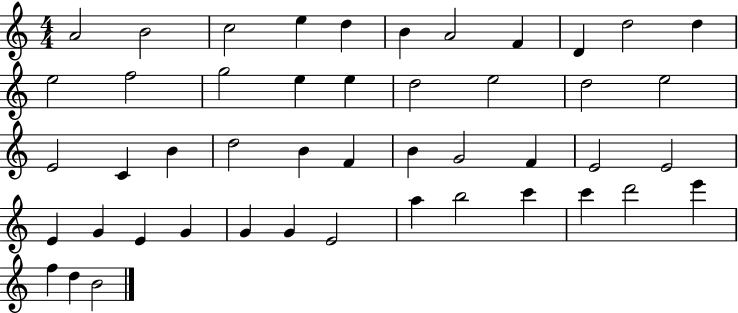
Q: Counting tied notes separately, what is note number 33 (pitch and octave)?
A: G4